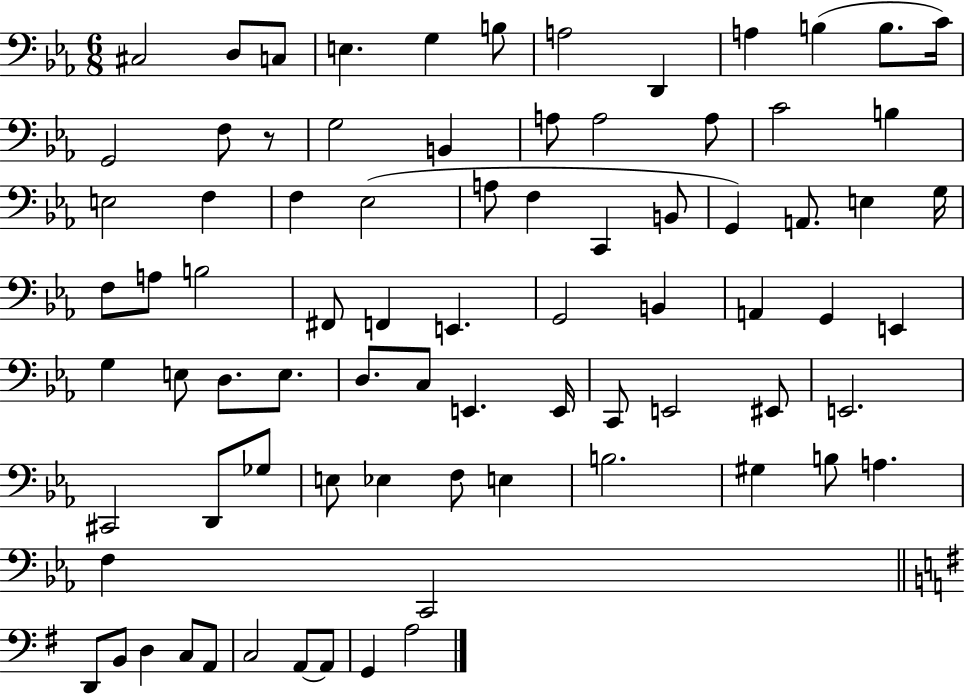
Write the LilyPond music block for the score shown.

{
  \clef bass
  \numericTimeSignature
  \time 6/8
  \key ees \major
  cis2 d8 c8 | e4. g4 b8 | a2 d,4 | a4 b4( b8. c'16) | \break g,2 f8 r8 | g2 b,4 | a8 a2 a8 | c'2 b4 | \break e2 f4 | f4 ees2( | a8 f4 c,4 b,8 | g,4) a,8. e4 g16 | \break f8 a8 b2 | fis,8 f,4 e,4. | g,2 b,4 | a,4 g,4 e,4 | \break g4 e8 d8. e8. | d8. c8 e,4. e,16 | c,8 e,2 eis,8 | e,2. | \break cis,2 d,8 ges8 | e8 ees4 f8 e4 | b2. | gis4 b8 a4. | \break f4 c,2 | \bar "||" \break \key e \minor d,8 b,8 d4 c8 a,8 | c2 a,8~ a,8 | g,4 a2 | \bar "|."
}